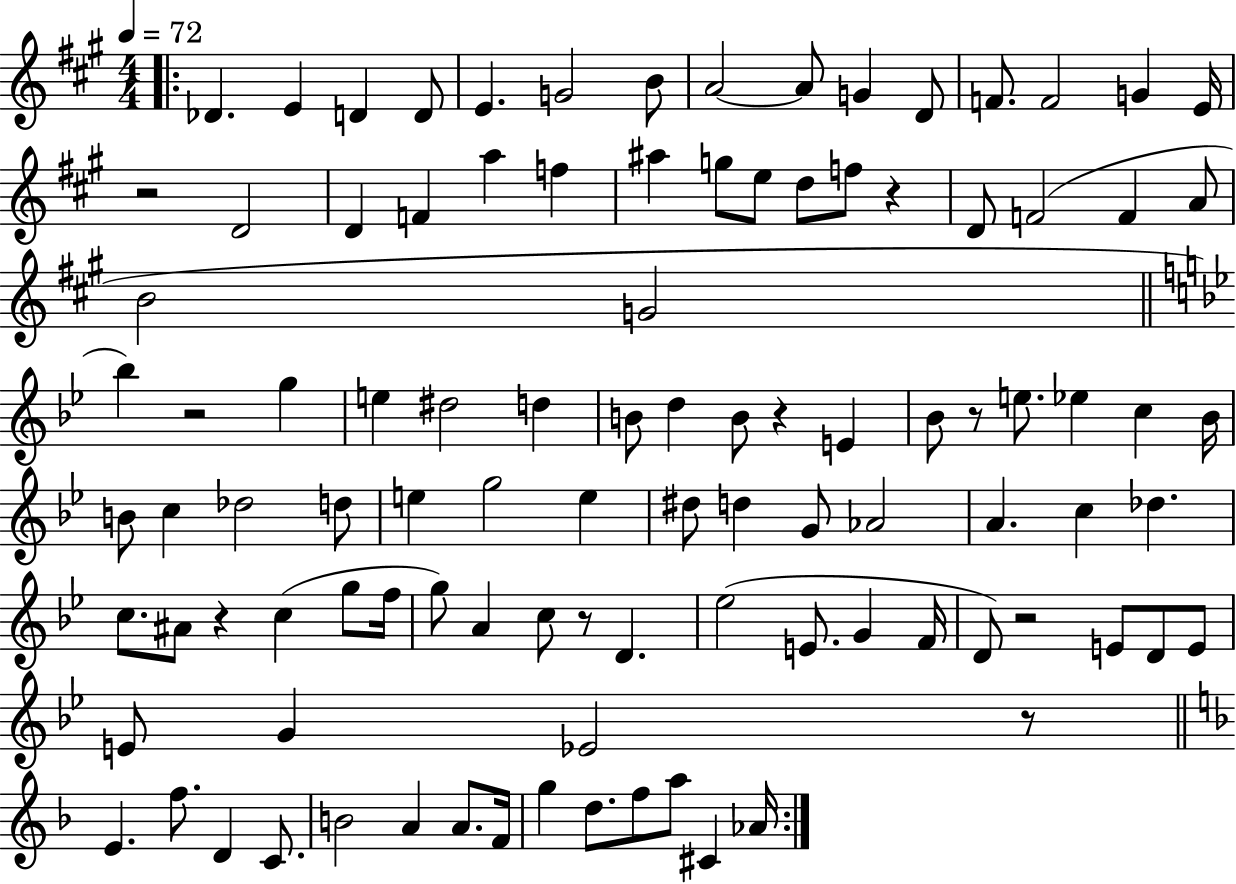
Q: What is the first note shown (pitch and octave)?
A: Db4